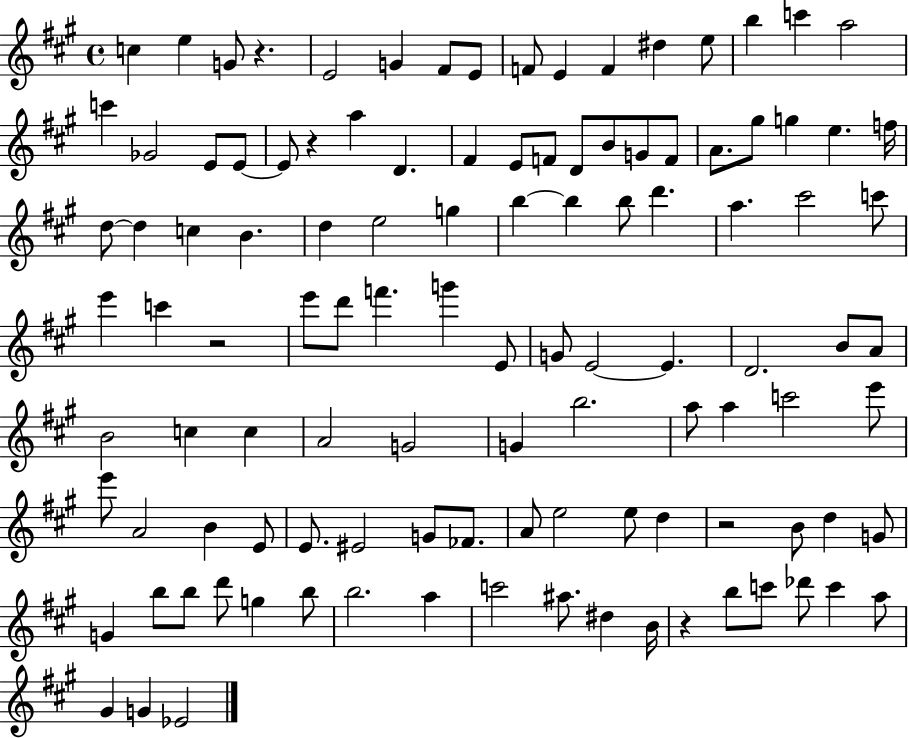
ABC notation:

X:1
T:
M:C
L:1/8
K:A
=c2 e2 =G z3 | E4 =G2 F E | =F E2 =F2 ^d2 e | b2 =c'2 a4 |
=c'2 _G4 E E- | E z2 a2 D3 | F2 E =F D B =G =F | A3/2 g =g2 e3 =f/2 |
d- d2 =c2 B3 | d2 e4 =g2 | b2- b2 b d'3 | a3 c'4 =c' |
e'2 =c'2 z4 | e' d' =f'3 =g'2 E | =G E4- E3 | D6 B A |
B4 =c2 =c2 | A4 =G4 | =G2 b6 | a a2 =c'4 e' |
e' A4 B2 E | E3/2 ^E4 =G _F3/2 | A e4 e d2 | z4 B d2 =G |
=G2 b b d' =g2 b | b6 a2 | =c'4 ^a3/2 ^d2 B/2 | z2 b =c' _d' =c'2 a |
G2 =G2 _E4 |]